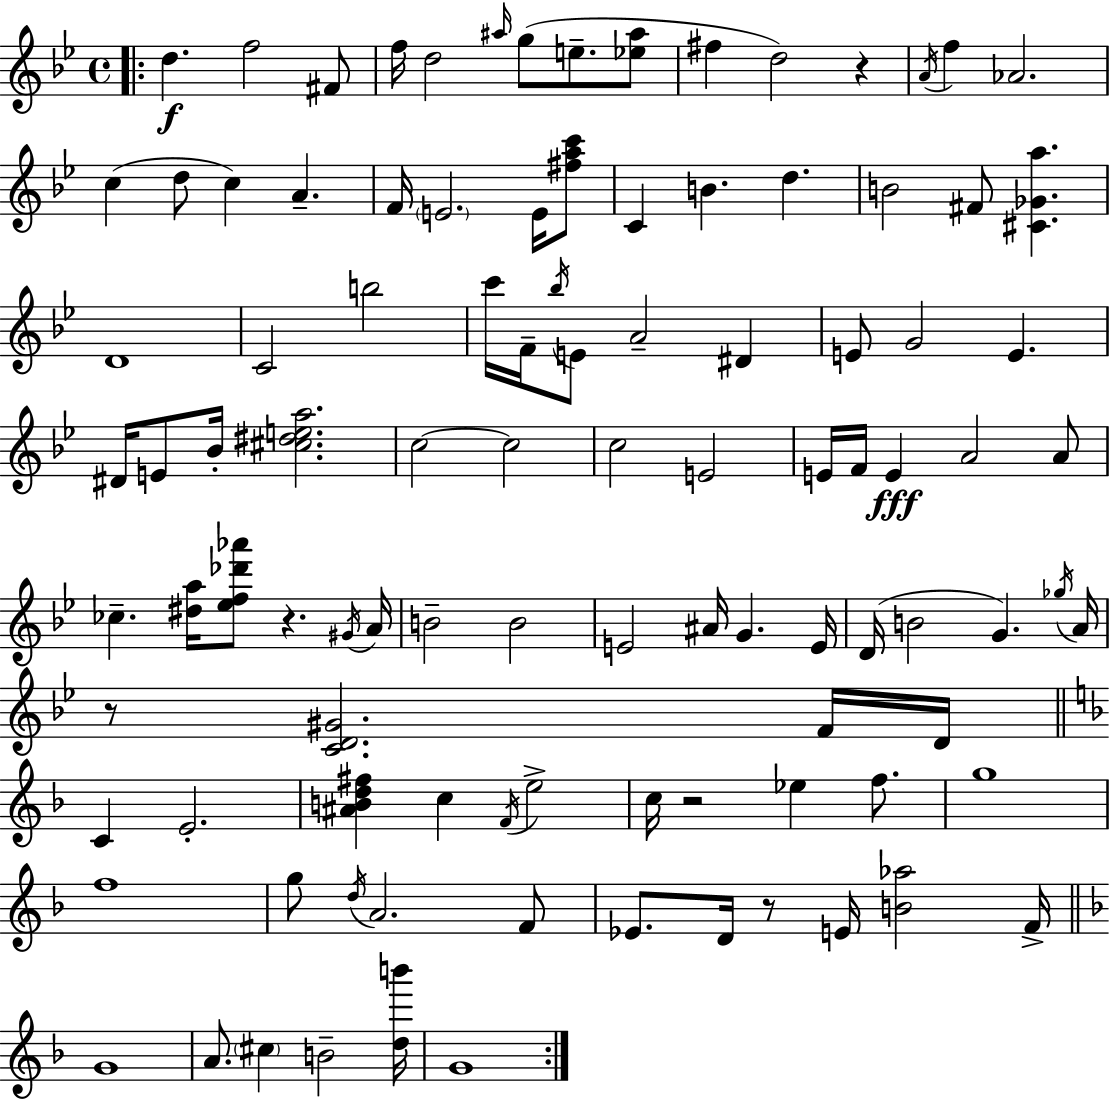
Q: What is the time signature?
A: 4/4